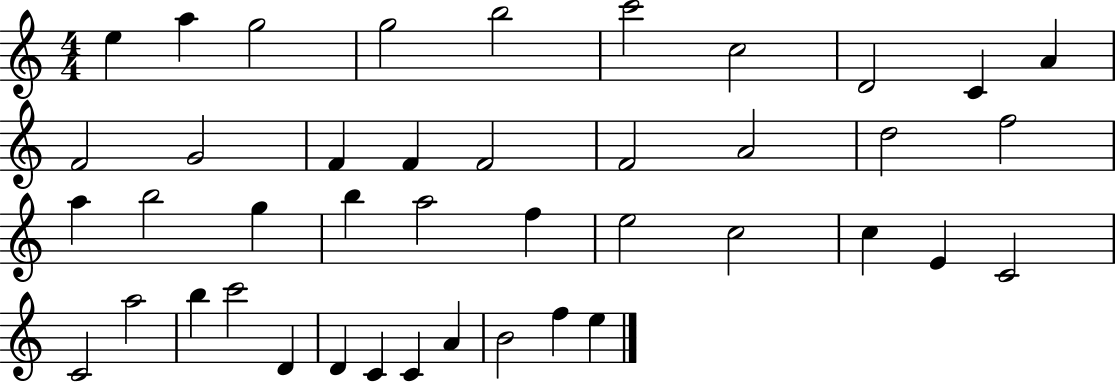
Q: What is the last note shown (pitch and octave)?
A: E5